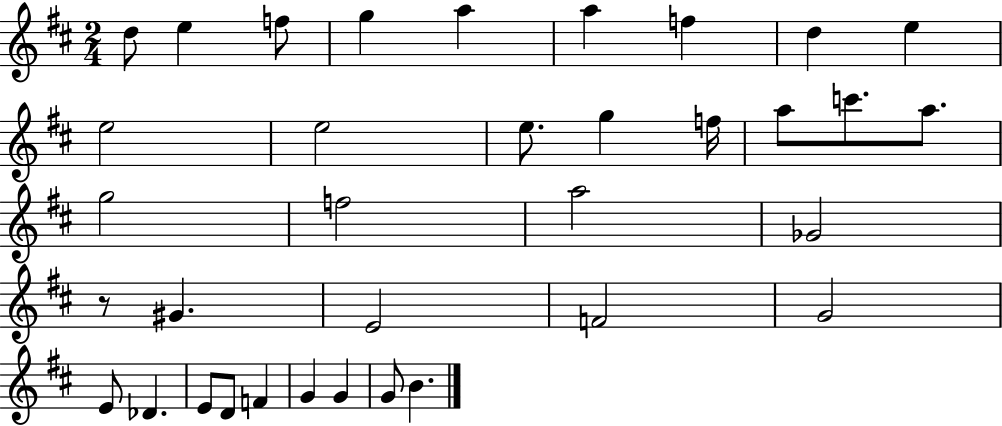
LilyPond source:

{
  \clef treble
  \numericTimeSignature
  \time 2/4
  \key d \major
  d''8 e''4 f''8 | g''4 a''4 | a''4 f''4 | d''4 e''4 | \break e''2 | e''2 | e''8. g''4 f''16 | a''8 c'''8. a''8. | \break g''2 | f''2 | a''2 | ges'2 | \break r8 gis'4. | e'2 | f'2 | g'2 | \break e'8 des'4. | e'8 d'8 f'4 | g'4 g'4 | g'8 b'4. | \break \bar "|."
}